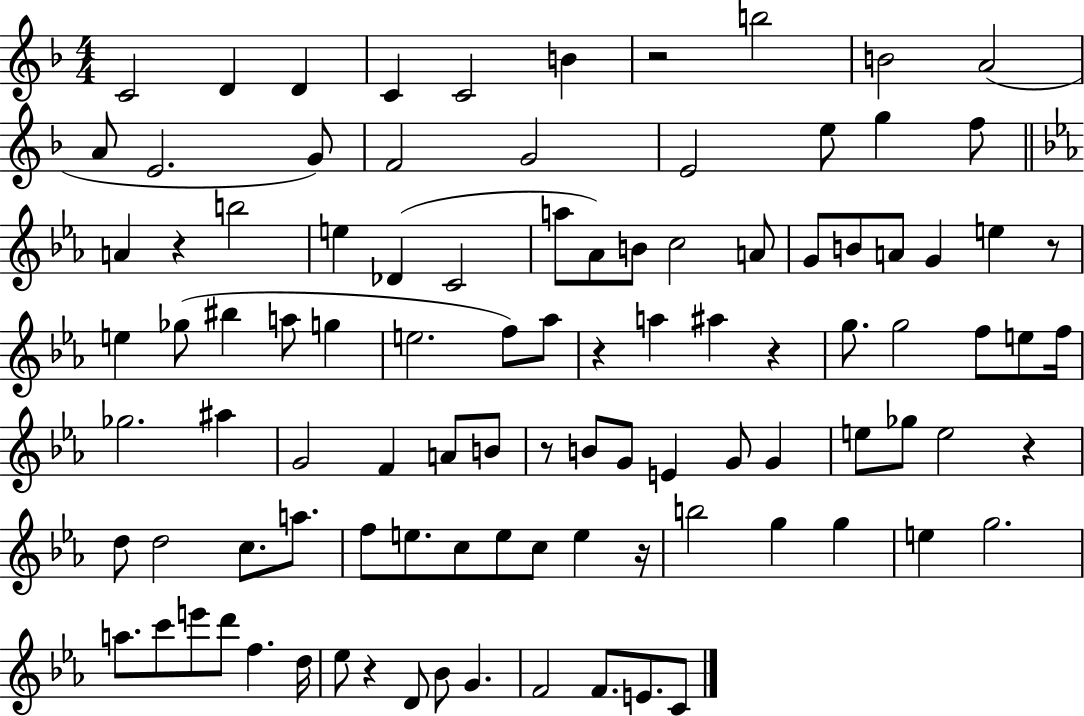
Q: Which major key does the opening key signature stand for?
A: F major